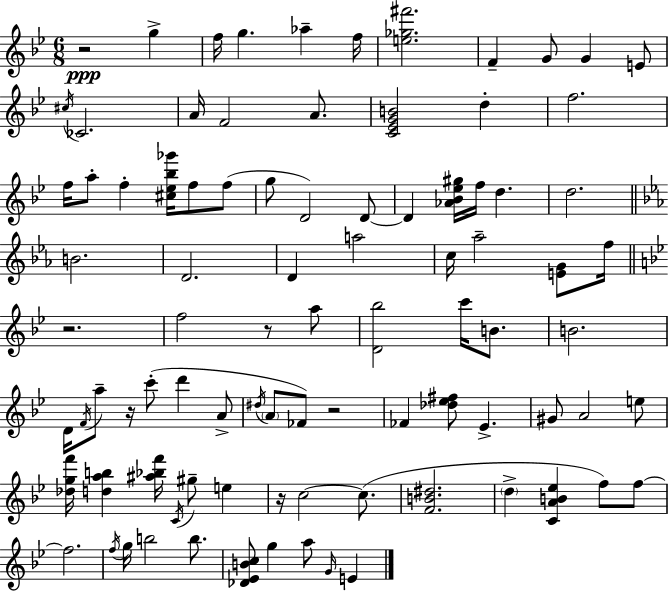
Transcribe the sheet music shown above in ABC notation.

X:1
T:
M:6/8
L:1/8
K:Gm
!ppp!z4 !accent!g2 | f/2 g3 !tenuto!_a2 f/2 | [=e_g^f']6 | !tenuto!F2 G G2 =E |
{/^c/2} _C6 | A/2 F4 A3/2 | [CEG=B]4 .d2 | f6 |
f/2 .a .f2 [^ceb_g']/2 f (f | g D4) D- | D2 [_ABe^g]/2 f/2 d3 | d6 ||
K:Cm
=B6 | D6 | D2 =a4 | c/2 !tenuto!a4 [=EG] f/2 ||
K:Bb
z6 | f4 z a | [Db]4 c'/2 =B3/2 | =B6 |
D/2 {/F/2} !tenuto!a z/2 (.c' d'2 !accent!A | {/^d/2} A _F) z4 | _F2 [_de^f] !accent!E3 | ^G A4 =e |
[_dgf']/2 [=da=b]2 [^a_bf']/2 {/C/2} !tenuto!^g =e2 | z/2 c4- (c3/2 | [F=B^d]6 | !accent!d2 [CA=Be]2 f) f- |
f6 | {/f/2} g/2 =b4 =b3/2 | [_DE=Bc] g2 a {G/2} =E2 |]